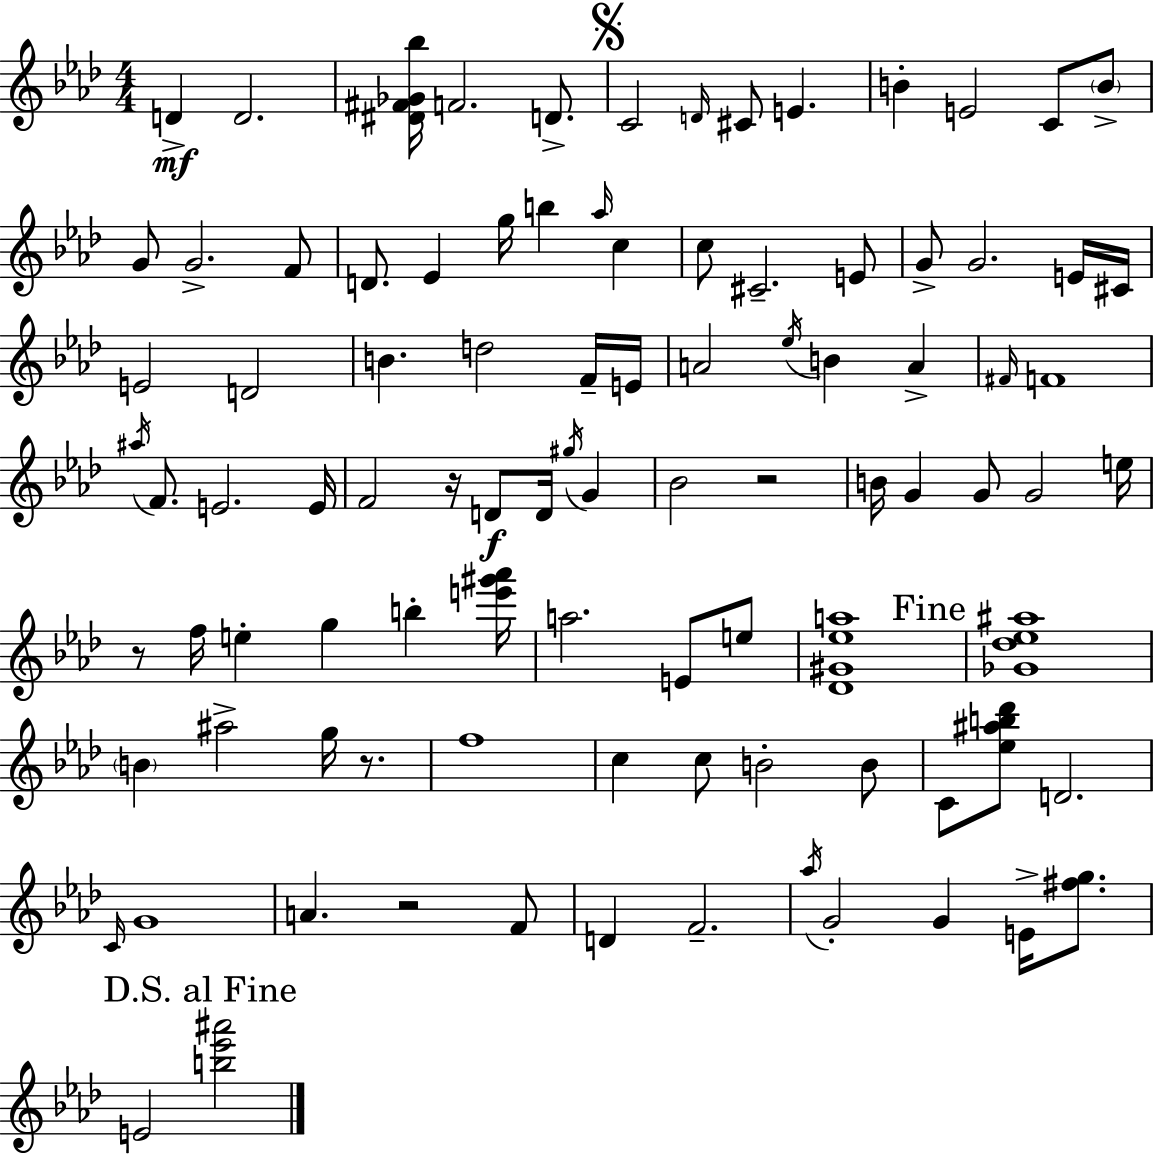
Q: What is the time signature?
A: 4/4